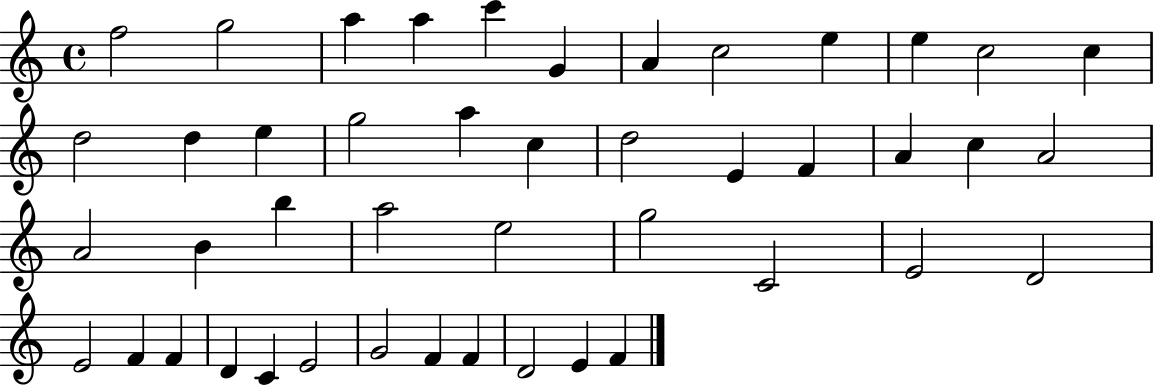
{
  \clef treble
  \time 4/4
  \defaultTimeSignature
  \key c \major
  f''2 g''2 | a''4 a''4 c'''4 g'4 | a'4 c''2 e''4 | e''4 c''2 c''4 | \break d''2 d''4 e''4 | g''2 a''4 c''4 | d''2 e'4 f'4 | a'4 c''4 a'2 | \break a'2 b'4 b''4 | a''2 e''2 | g''2 c'2 | e'2 d'2 | \break e'2 f'4 f'4 | d'4 c'4 e'2 | g'2 f'4 f'4 | d'2 e'4 f'4 | \break \bar "|."
}